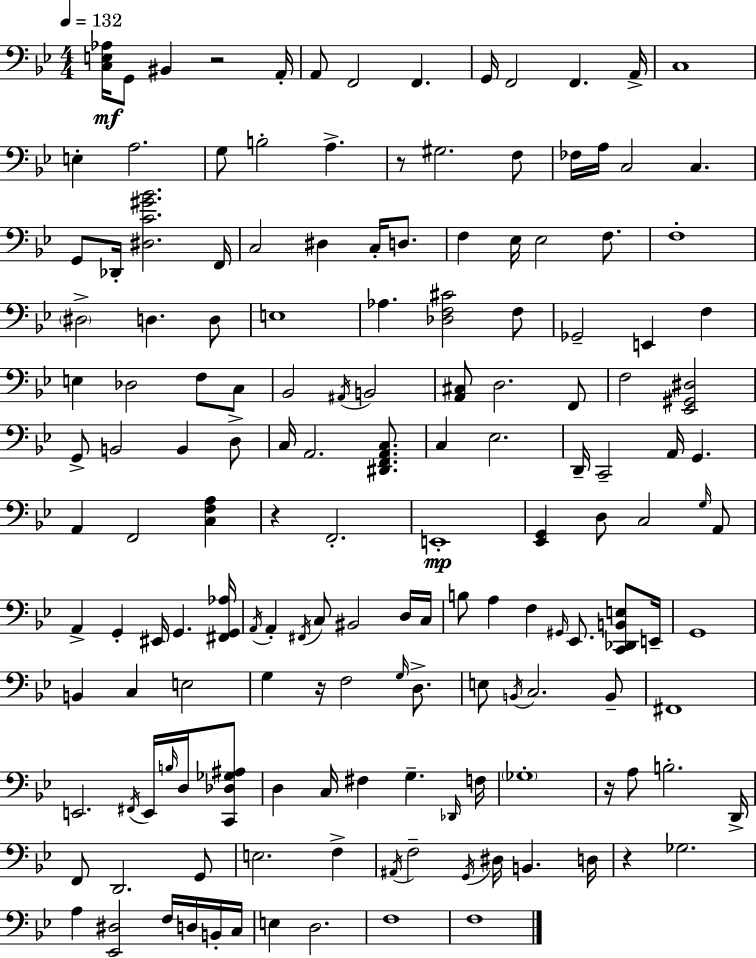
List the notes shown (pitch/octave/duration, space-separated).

[C3,E3,Ab3]/s G2/e B#2/q R/h A2/s A2/e F2/h F2/q. G2/s F2/h F2/q. A2/s C3/w E3/q A3/h. G3/e B3/h A3/q. R/e G#3/h. F3/e Fb3/s A3/s C3/h C3/q. G2/e Db2/s [D#3,C4,G#4,Bb4]/h. F2/s C3/h D#3/q C3/s D3/e. F3/q Eb3/s Eb3/h F3/e. F3/w D#3/h D3/q. D3/e E3/w Ab3/q. [Db3,F3,C#4]/h F3/e Gb2/h E2/q F3/q E3/q Db3/h F3/e C3/e Bb2/h {A#2/s} B2/h [A2,C#3]/e D3/h. F2/e F3/h [Eb2,G#2,D#3]/h G2/e B2/h B2/q D3/e C3/s A2/h. [D#2,F2,A2,C3]/e. C3/q Eb3/h. D2/s C2/h A2/s G2/q. A2/q F2/h [C3,F3,A3]/q R/q F2/h. E2/w [Eb2,G2]/q D3/e C3/h {G3/s} A2/e A2/q G2/q E#2/s G2/q. [F#2,G2,Ab3]/s {A2/s} A2/q {F#2/s} C3/e B#2/h D3/s C3/s B3/e A3/q F3/q {G#2/s} Eb2/e. [C2,Db2,B2,E3]/e E2/s G2/w B2/q C3/q E3/h G3/q R/s F3/h {G3/s} D3/e. E3/e {B2/s} C3/h. B2/e F#2/w E2/h. {F#2/s} E2/s {B3/s} D3/s [C2,Db3,Gb3,A#3]/e D3/q C3/s F#3/q G3/q. {Db2/s} F3/s Gb3/w R/s A3/e B3/h. D2/s F2/e D2/h. G2/e E3/h. F3/q {A#2/s} F3/h {G2/s} D#3/s B2/q. D3/s R/q Gb3/h. A3/q [Eb2,D#3]/h F3/s D3/s B2/s C3/s E3/q D3/h. F3/w F3/w